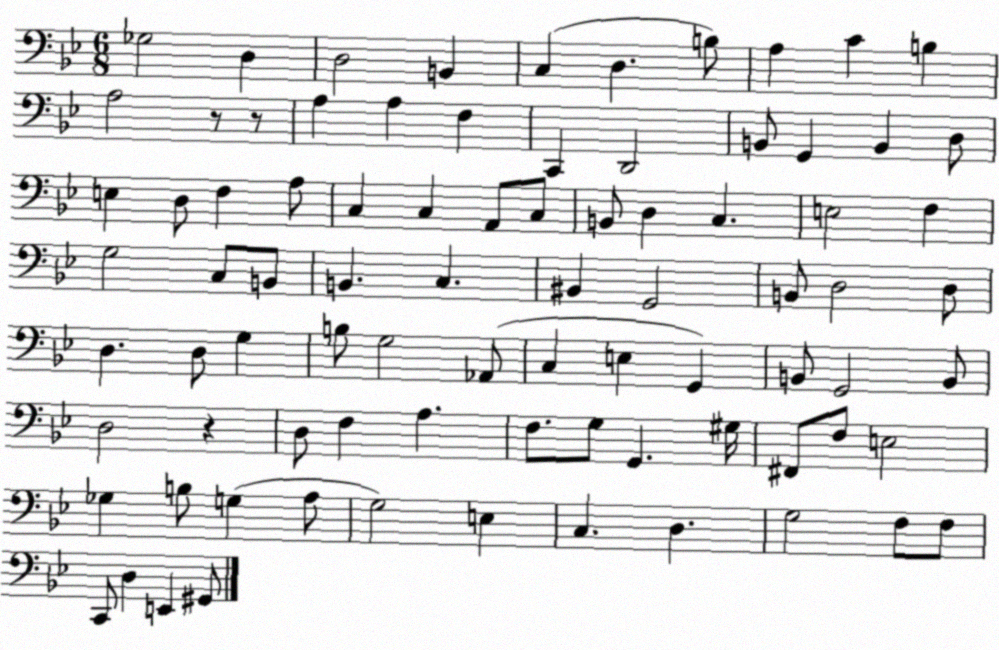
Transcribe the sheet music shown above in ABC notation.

X:1
T:
M:6/8
L:1/8
K:Bb clef=bass
_G,4 D,2 | D,4 =B,,2 | (C,2 D,3 =B,) | A,2 C2 =B,2 |
A,4 z z | A,2 A,2 F,2 | C,,2 D,,4 | =B,, G,,2 =B,,2 D, |
=E,2 D, F,2 A, | C,2 C,2 A,, C, | =B,, D,2 C,3 | =E,4 F,2 |
G,4 C, =B,, | =B,,3 C,3 | ^B,,2 G,,4 | =B,, D,4 D, |
D,3 D, G,2 | =B, G,4 (_A,, | C,2 =E,2 G,,2) | =B,, G,,4 =B,, |
D,4 z2 | D, F,2 A,3 | F,3/2 G, G,,3 ^G,/2 | ^F,, =F, =E,4 |
_G,2 =B, (=G,2 A, | G,4) =E,2 | C,3 D,3 | G,4 F, F, |
C,, D,2 =E,,2 ^G,, |]